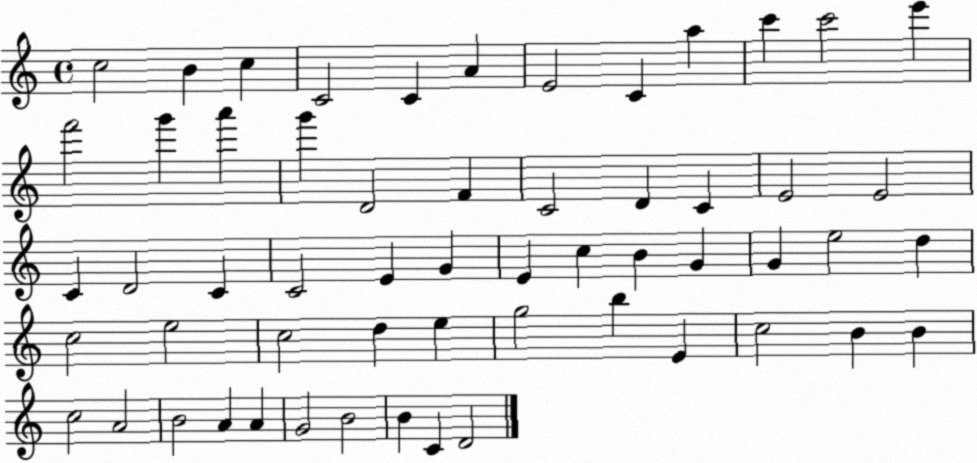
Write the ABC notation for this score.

X:1
T:
M:C
L:1/8
K:C
c4 B2 c2 | C4 C2 A2 | E4 C2 a2 | c'2 c'4 e'2 |
f'4 g'2 a'2 | g'2 D4 F2 | C4 D2 C2 | E4 E4 |
C2 D4 C2 | C4 E2 G2 | E2 c2 B2 G2 | G2 e4 d2 |
c4 e4 | c4 d2 e2 | g4 b2 E2 | c4 B2 B2 |
c4 A4 | B4 A2 A2 | G4 B4 | B2 C2 D4 |]